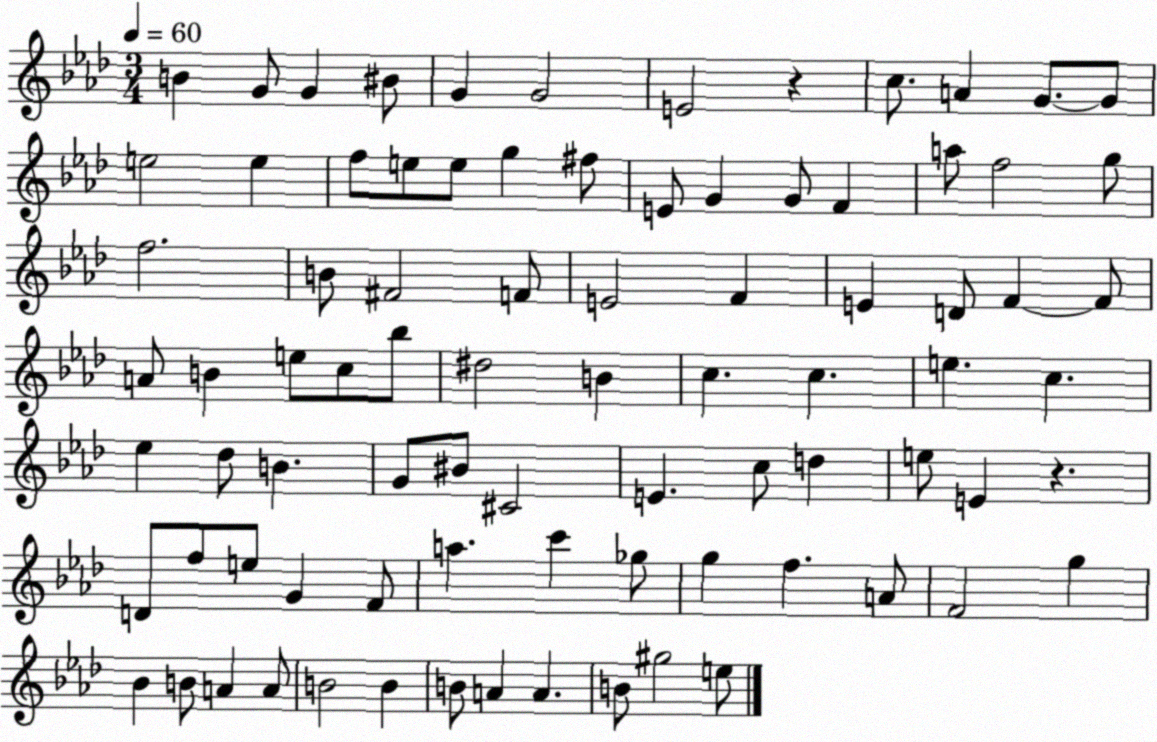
X:1
T:
M:3/4
L:1/8
Q:1/4=60
K:Ab
=B2 G G2 ^B | G2 G4 | =E4 z2 | c3/2 =A2 G3/2- G |
=e4 =e2 | f =e =e g2 ^f | =E G2 G F2 | =a f4 g |
f6 | =B ^F4 =F | =E4 F2 | =E2 =D F2- F |
=A =B2 =e c _b | ^d4 =B2 | c3 c3 | =e3 c3 |
e2 d =B3 | G ^B ^C4 | =E3 c =d2 | =e =E2 z3 |
=D f =e G2 F | =a3 c'2 _g | g2 f3 =A | F4 g2 |
B2 =B =A2 =A | =B4 =B2 | =B =A2 =A3 | =B ^g4 =e |]